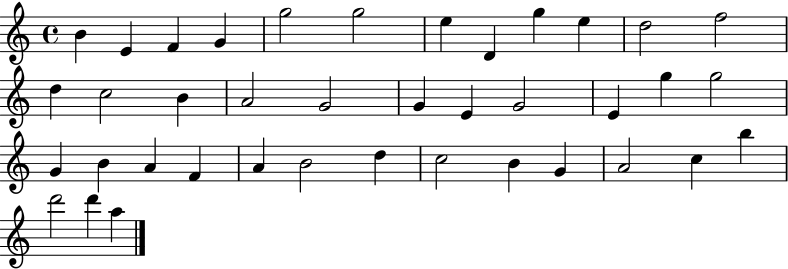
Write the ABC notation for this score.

X:1
T:
M:C
L:1/8
K:C
B2 E2 F2 G2 | g4 g4 | e2 D2 g2 e2 | d4 f4 |
d2 c4 B2 | A4 G4 | G2 E2 G4 | E2 g2 g4 |
G2 B2 A2 F2 | A2 B4 d2 | c4 B2 G2 | A4 c2 b2 |
d'4 d'2 a2 |]